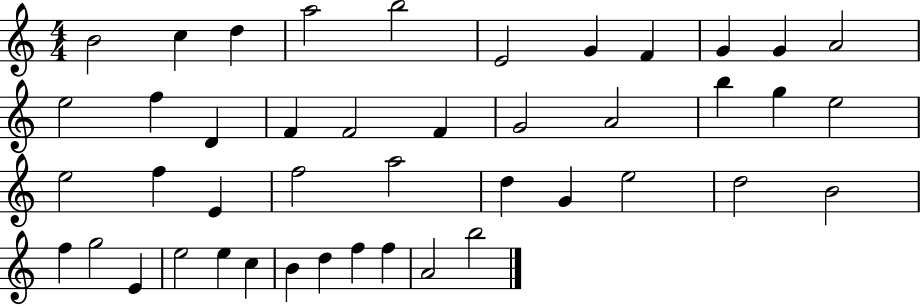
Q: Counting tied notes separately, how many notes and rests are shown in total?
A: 44